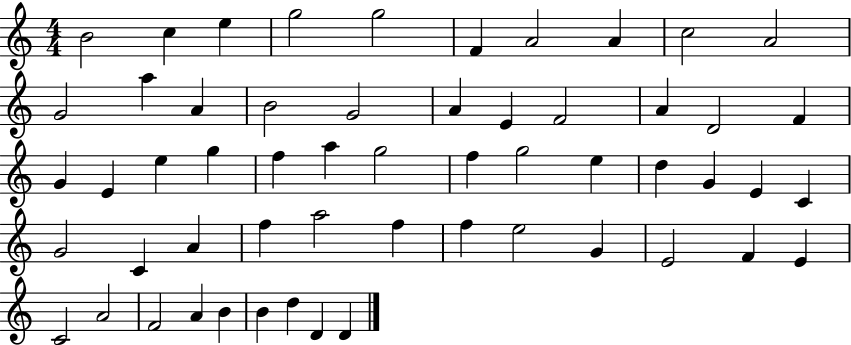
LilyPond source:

{
  \clef treble
  \numericTimeSignature
  \time 4/4
  \key c \major
  b'2 c''4 e''4 | g''2 g''2 | f'4 a'2 a'4 | c''2 a'2 | \break g'2 a''4 a'4 | b'2 g'2 | a'4 e'4 f'2 | a'4 d'2 f'4 | \break g'4 e'4 e''4 g''4 | f''4 a''4 g''2 | f''4 g''2 e''4 | d''4 g'4 e'4 c'4 | \break g'2 c'4 a'4 | f''4 a''2 f''4 | f''4 e''2 g'4 | e'2 f'4 e'4 | \break c'2 a'2 | f'2 a'4 b'4 | b'4 d''4 d'4 d'4 | \bar "|."
}